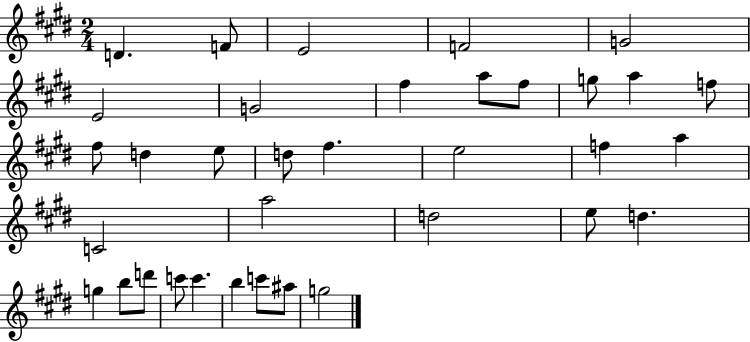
X:1
T:
M:2/4
L:1/8
K:E
=D3 =F | E4 | =F4 | =G4 |
E4 | =G4 | f2 a f | =g a2 =f |
f =d2 e | =d f3 | e4 | =f2 a2 |
=C4 | a4 | =d4 | e =d3 |
=g2 b =d' | =c' =c'3 | b2 =c' ^a | =g4 |]